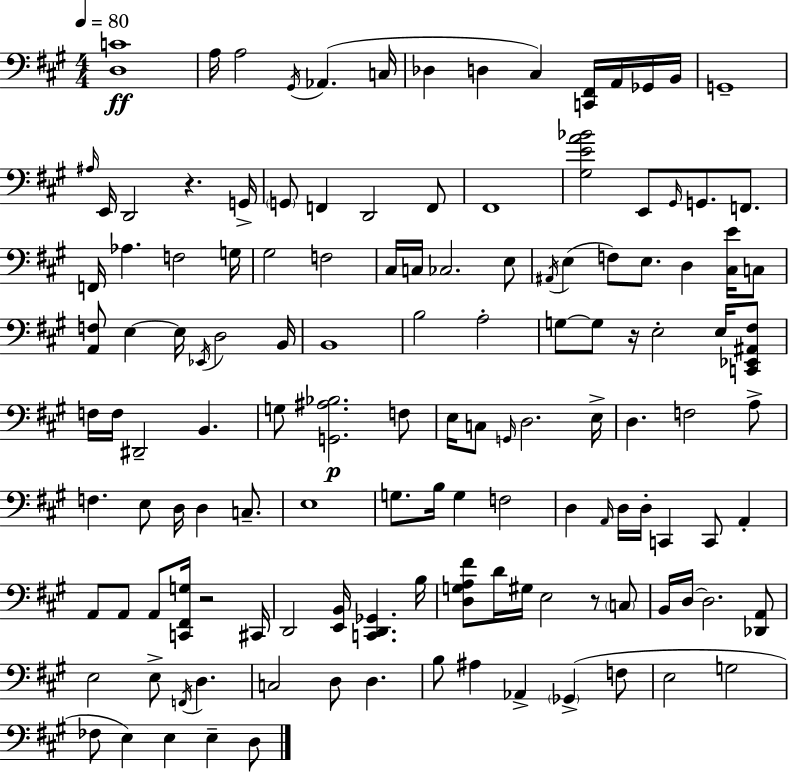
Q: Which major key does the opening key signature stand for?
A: A major